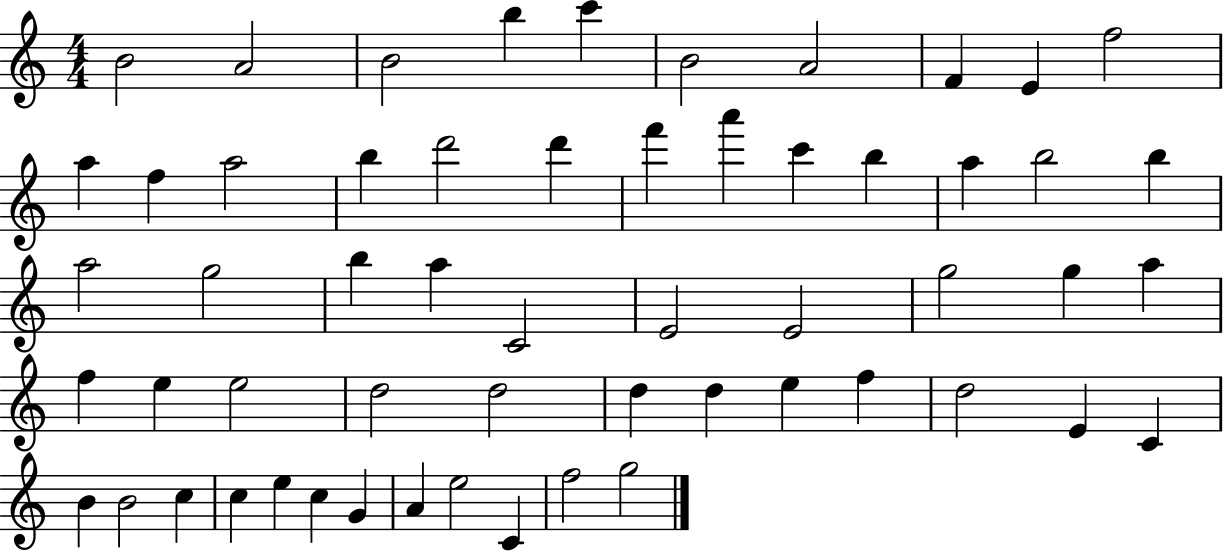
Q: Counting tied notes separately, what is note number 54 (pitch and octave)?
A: E5